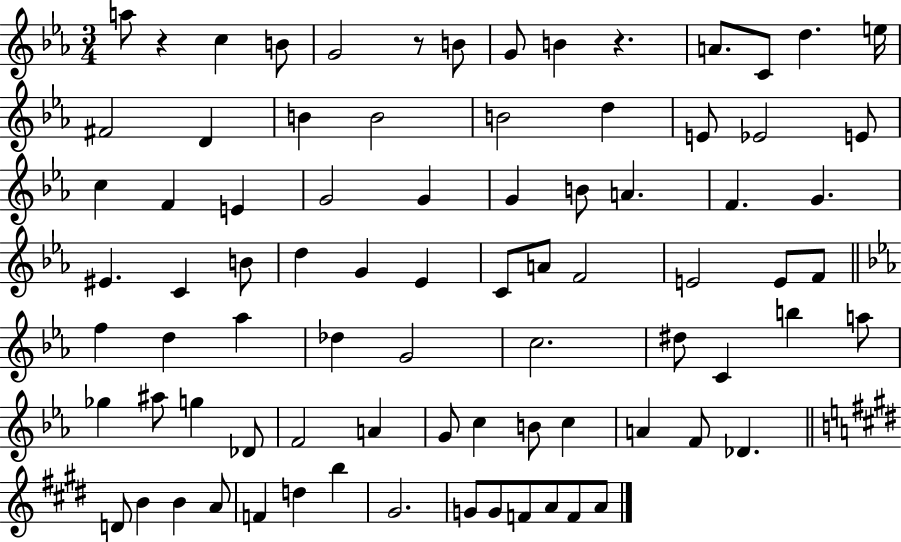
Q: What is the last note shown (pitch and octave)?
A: A4